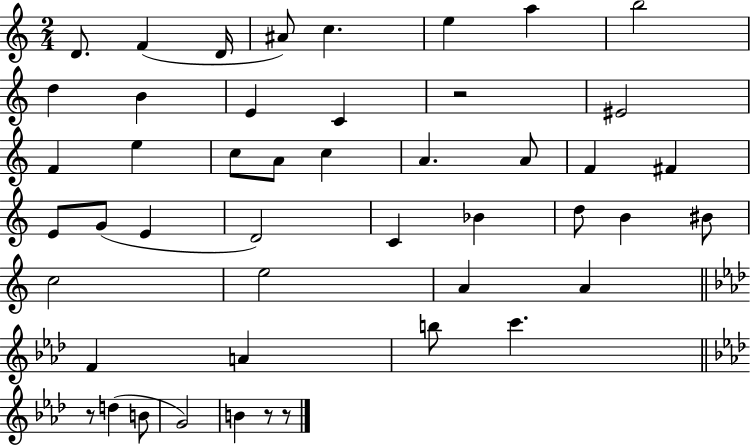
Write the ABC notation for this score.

X:1
T:
M:2/4
L:1/8
K:C
D3/2 (F2 D/2 | ^A) c3 | e2 a2 | b4 |
d2 B2 | E2 C2 | z4 | ^E4 |
F2 e2 | c A c2 | A3 A | F2 ^F2 |
E (G E2 | D4) | C2 _B2 | d B2 ^B |
c4 | e4 | A2 A2 ||
K:Ab
F2 =A2 | =b c'3 ||
K:Fm
z (=d2 =B | G4) | =B2 z z |]